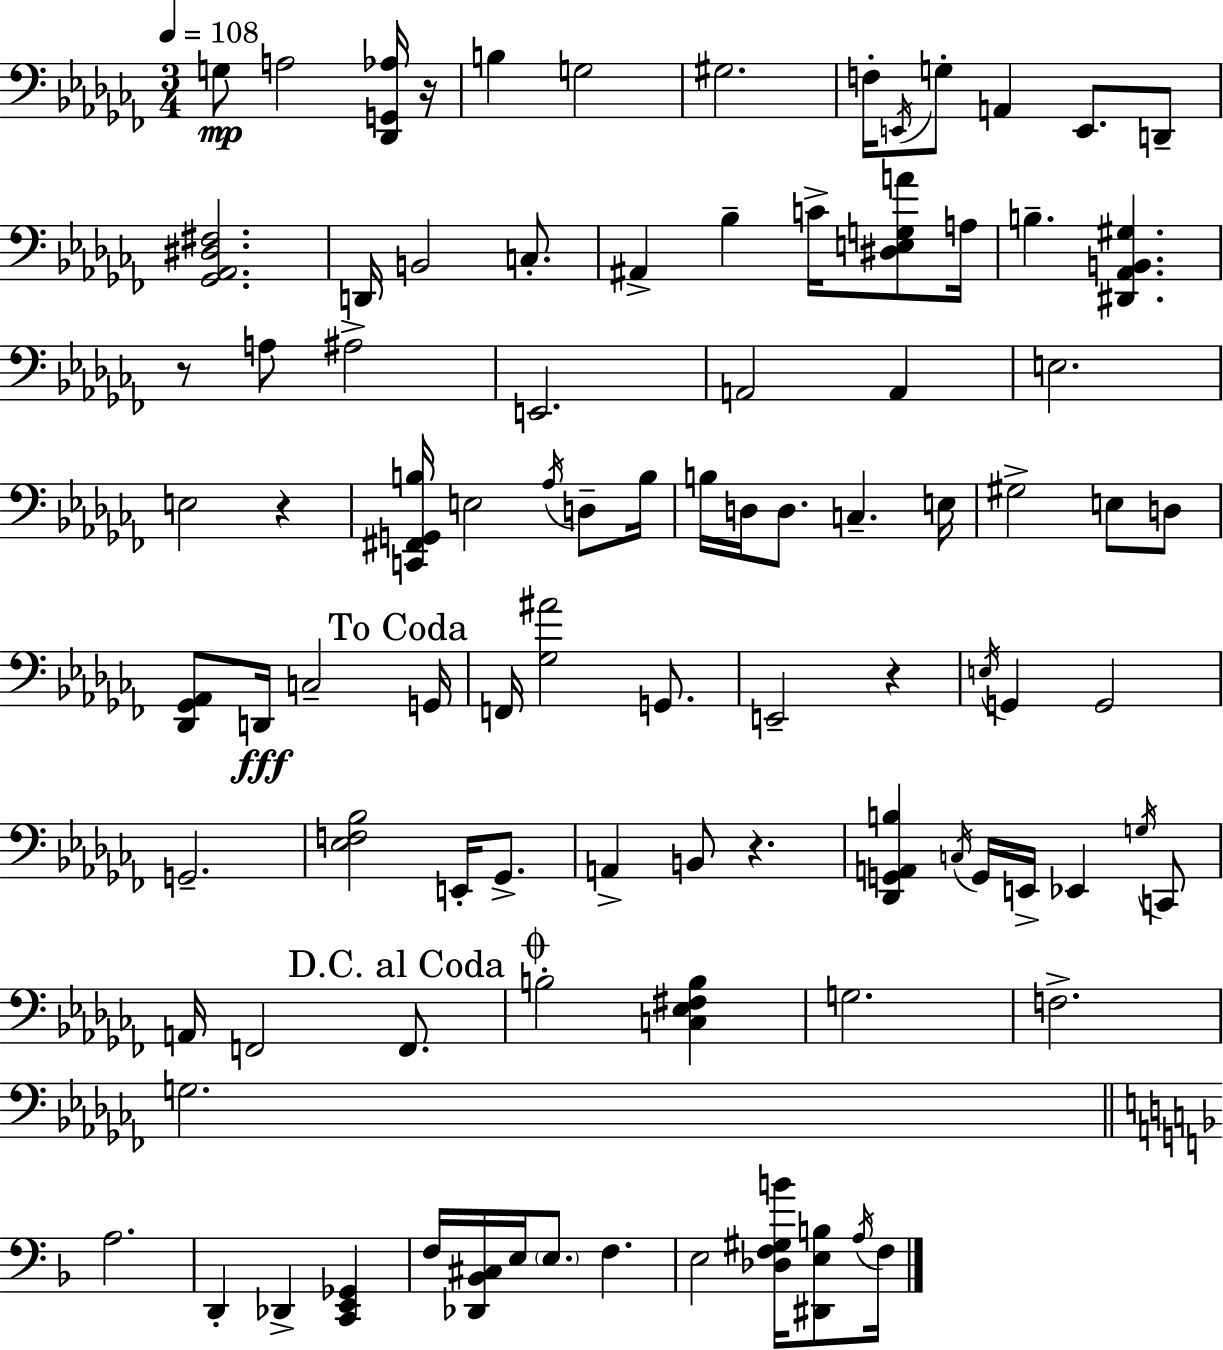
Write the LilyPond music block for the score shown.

{
  \clef bass
  \numericTimeSignature
  \time 3/4
  \key aes \minor
  \tempo 4 = 108
  g8\mp a2 <des, g, aes>16 r16 | b4 g2 | gis2. | f16-. \acciaccatura { e,16 } g8-. a,4 e,8. d,8-- | \break <ges, aes, dis fis>2. | d,16 b,2 c8.-. | ais,4-> bes4-- c'16-> <dis e g a'>8 a16 | b4.-- <dis, aes, b, gis>4. | \break r8 a8 ais2-> | e,2. | a,2 a,4 | e2. | \break e2 r4 | <c, fis, g, b>16 e2 \acciaccatura { aes16 } d8-- b16 | b16 d16 d8. c4.-- e16 | gis2-> e8 d8 | \break <des, ges, aes,>8 d,16\fff c2-- g,16 | \once \override Score.RehearsalMark.break-visibility = #begin-of-line-invisible \once \override Score.RehearsalMark.self-alignment-X = #RIGHT \mark "To Coda" f,16 <ges ais'>2 g,8. | e,2-- r4 | \acciaccatura { e16 } g,4 g,2 | \break g,2.-- | <ees f bes>2 e,16-. ges,8.-> | a,4-> b,8 r4. | <des, g, a, b>4 \acciaccatura { c16 } g,16 e,16-> ees,4 \acciaccatura { g16 } c,8 | \break a,16 f,2 f,8. | \once \override Score.RehearsalMark.break-visibility = #begin-of-line-invisible \once \override Score.RehearsalMark.self-alignment-X = #RIGHT \mark "D.C. al Coda" <>^\markup { \musicglyph "scripts.coda" } b2-. <c ees fis b>4 | g2. | f2.-> | \break g2. | \bar "||" \break \key f \major a2. | d,4-. des,4-> <c, e, ges,>4 | f16 <des, bes, cis>16 e16 \parenthesize e8. f4. | e2 <des f gis b'>16 <dis, e b>8 \acciaccatura { a16 } f16 | \break \bar "|."
}